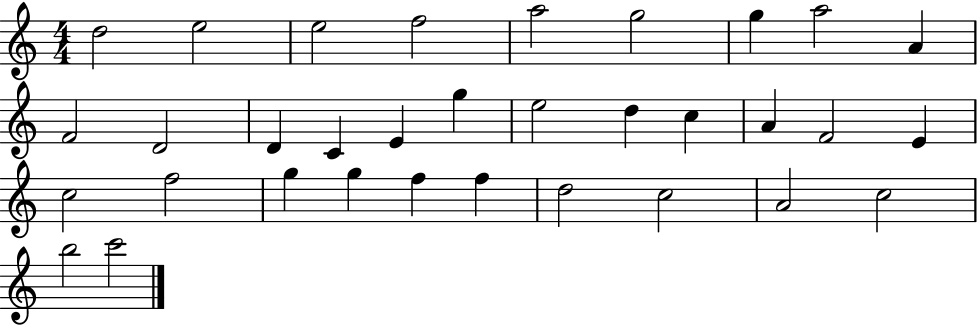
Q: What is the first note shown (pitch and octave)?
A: D5